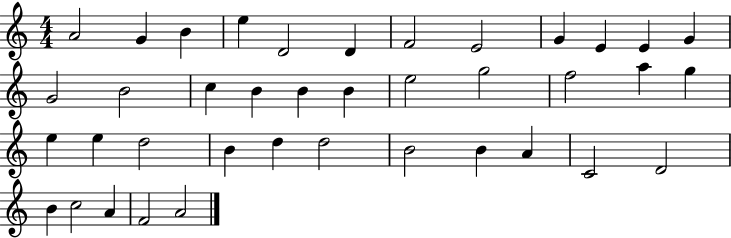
{
  \clef treble
  \numericTimeSignature
  \time 4/4
  \key c \major
  a'2 g'4 b'4 | e''4 d'2 d'4 | f'2 e'2 | g'4 e'4 e'4 g'4 | \break g'2 b'2 | c''4 b'4 b'4 b'4 | e''2 g''2 | f''2 a''4 g''4 | \break e''4 e''4 d''2 | b'4 d''4 d''2 | b'2 b'4 a'4 | c'2 d'2 | \break b'4 c''2 a'4 | f'2 a'2 | \bar "|."
}